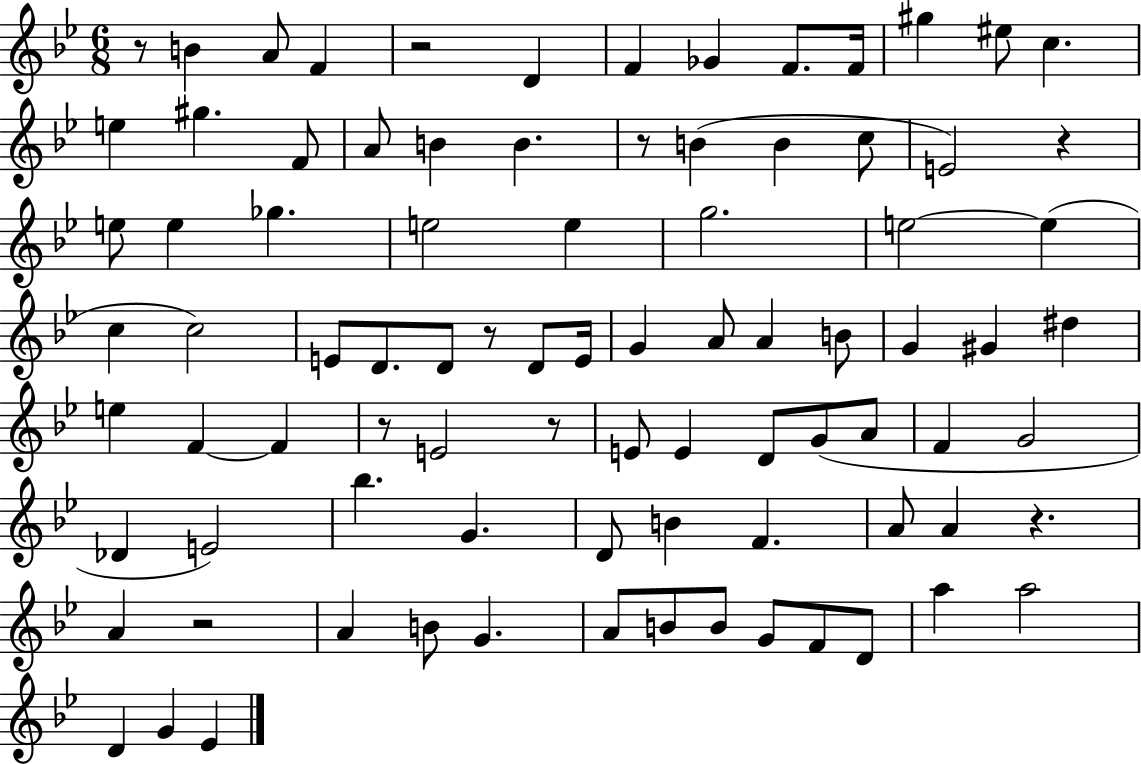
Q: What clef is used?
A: treble